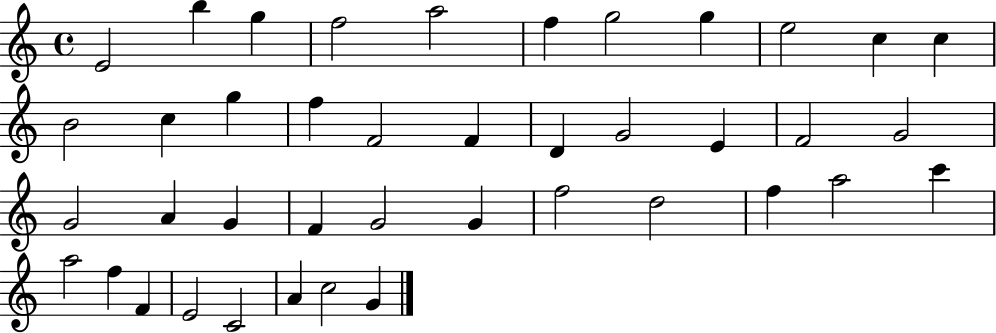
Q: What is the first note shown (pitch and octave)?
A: E4